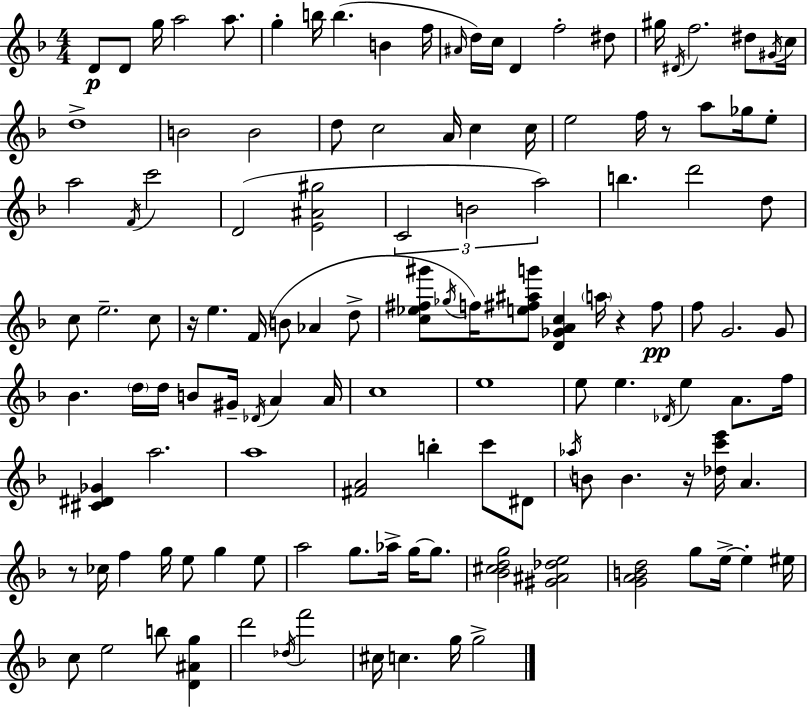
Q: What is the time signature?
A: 4/4